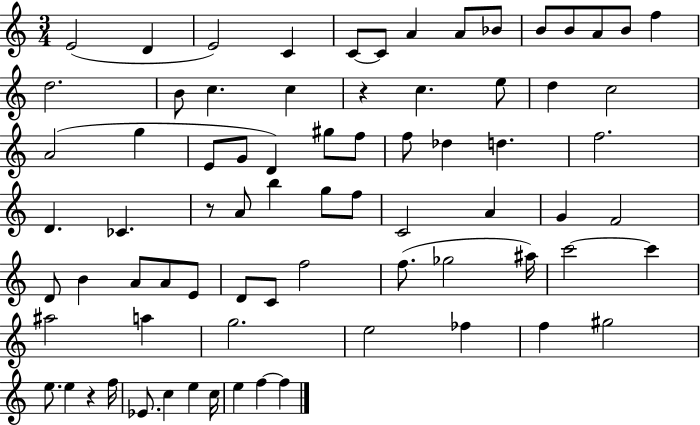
X:1
T:
M:3/4
L:1/8
K:C
(E4 D2 | E4) C2 | C- C A2 A _B | B B A B f2 |
d6 | B c3 c2 | z2 c3 e | d2 c4 |
(A4 g2 | E G D2) ^g f | f _d2 =d3 | f6 |
D3 _C3 | z A b2 g f | C4 A2 | G2 F4 |
D B2 A A E | D C f4 | (f3/2 _g4 ^a/2) | c'4- c'2 |
^a4 =a2 | g6 | e4 _f2 | f2 ^g4 |
e3/2 e2 z2 f/2 | _E3/2 c2 =e2 c/2 | e2 f2- f2 |]